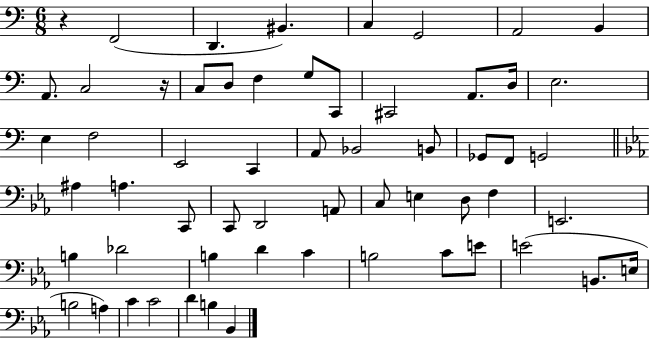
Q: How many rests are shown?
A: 2